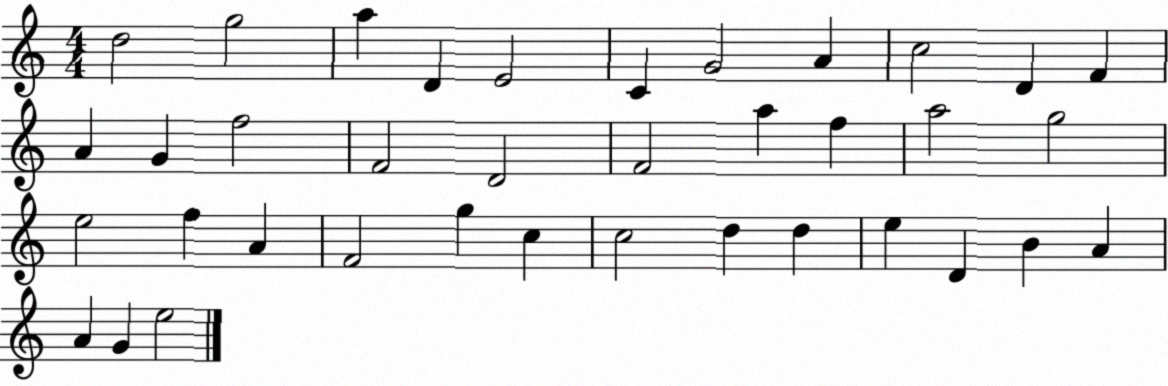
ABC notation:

X:1
T:
M:4/4
L:1/8
K:C
d4 g4 | a2 D2 E4 | C2 G4 A2 | c4 D2 F2 |
A2 G2 f4 | F4 D4 | F4 a2 f2 | a4 g4 |
e4 f2 A2 | F4 g2 c2 | c4 d2 d2 | e2 D2 B2 A2 |
A2 G2 e4 |]